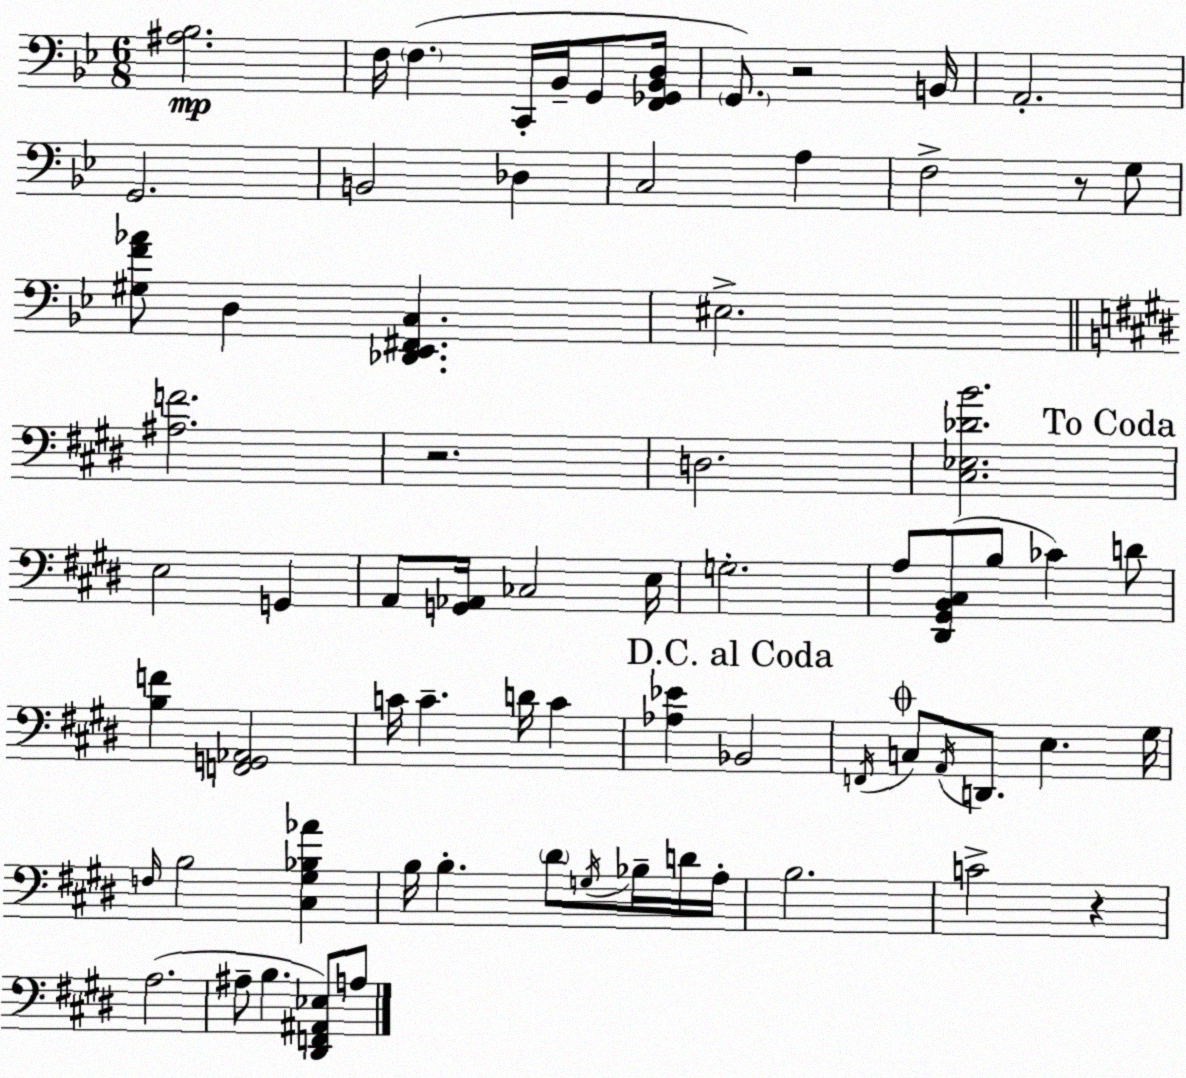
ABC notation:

X:1
T:
M:6/8
L:1/8
K:Bb clef=bass
!mp![^A,B,]6 | F,/2 (F,3 .C,,/2 !tenuto!B,,/2 G,, [F,,_G,,B,,D,]/2 | G,,3/2) z4 =B,,/2 | .A,,6 |
G,,6 | =B,,4 _D,2 | C,4 A,2 | !accent!F,4 z G, |
[^G,F_A] D,2 [_D,,E,,^F,,C,]3 | !accent!^E,6 ||
K:E clef=bass
[^A,=F]6 | z6 | =D,6 | [C,_E,_DB]6 "^To Coda"|
E,4 =G,,2 | A,, [=G,,_A,,]/2 _C,4 E,/2 | .=G,6 | A, ([D,,G,,B,,C,] B, _C2) =D |
[B,=F]2 [=F,,=G,,_A,,]4 | =C/2 !tenuto!=C3 =D/2 =C2 | [_A,_E]2 _B,,4 "^D.C. al Coda"| {/=F,,/2} !coda!=C, {/A,,/2} =D,,3/2 E,3 G,/2 |
{=F,/2} B,4 [C,G,_B,_A]2 | B,/2 .B,3 D {/=G,/2} !tenuto!_B,/2 =D/2 .A,/2 | B,6 | !accent!=C4 z2 |
(A,6 | !tenuto!^A, B,3 [D,,=F,,^A,,_E,]) =A, |]